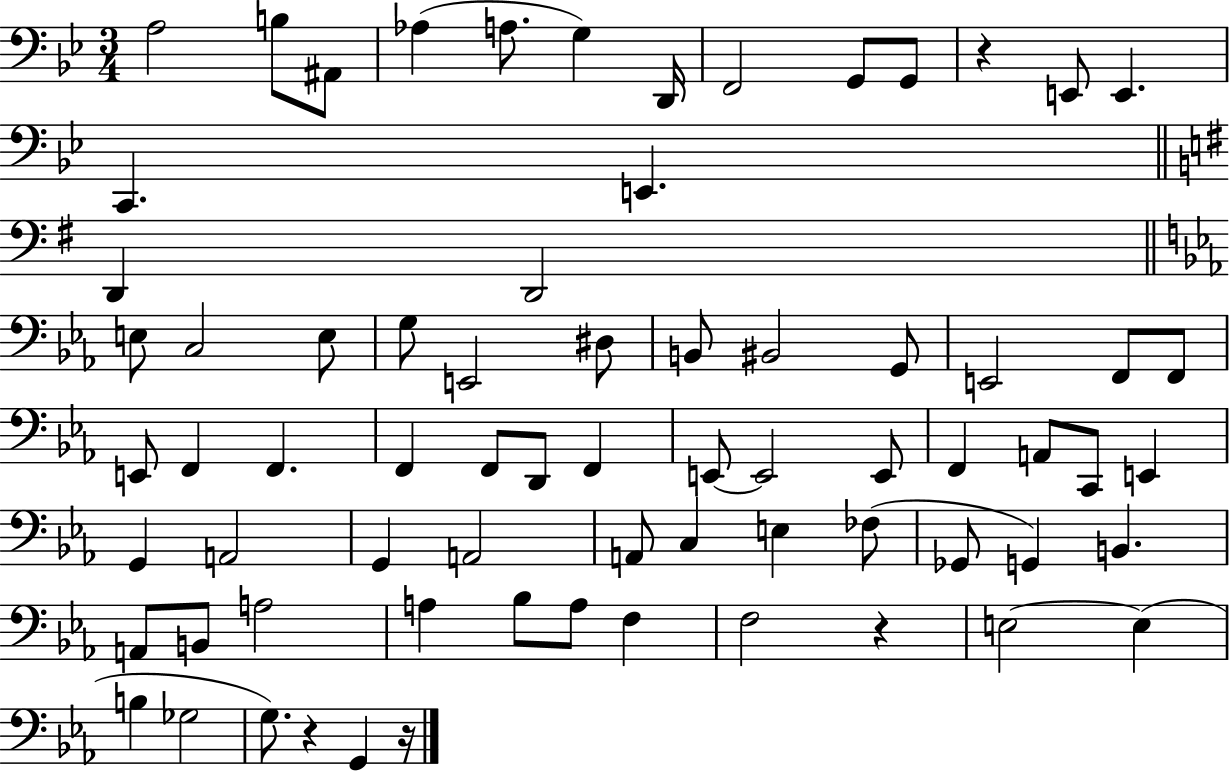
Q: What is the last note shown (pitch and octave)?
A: G2